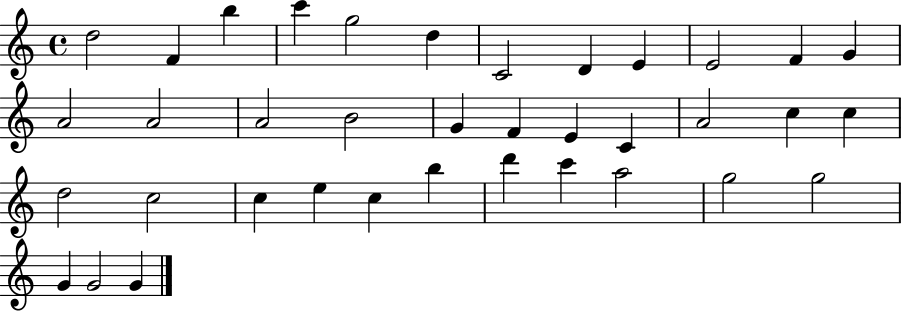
{
  \clef treble
  \time 4/4
  \defaultTimeSignature
  \key c \major
  d''2 f'4 b''4 | c'''4 g''2 d''4 | c'2 d'4 e'4 | e'2 f'4 g'4 | \break a'2 a'2 | a'2 b'2 | g'4 f'4 e'4 c'4 | a'2 c''4 c''4 | \break d''2 c''2 | c''4 e''4 c''4 b''4 | d'''4 c'''4 a''2 | g''2 g''2 | \break g'4 g'2 g'4 | \bar "|."
}